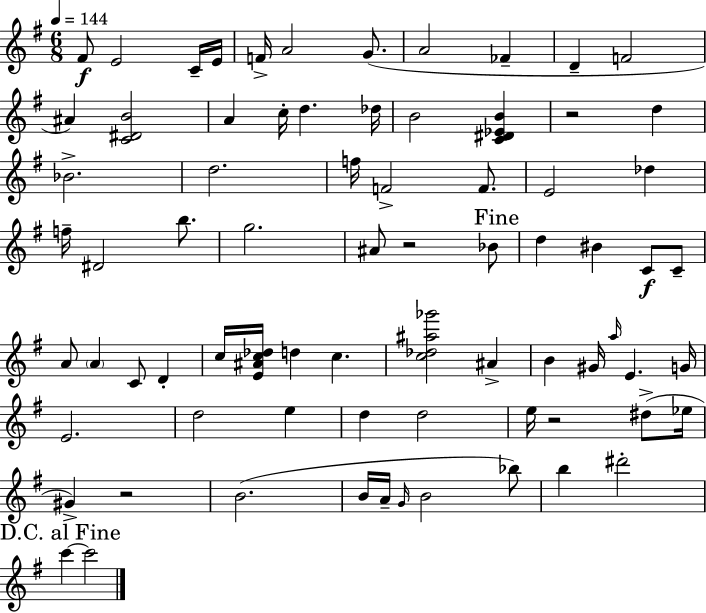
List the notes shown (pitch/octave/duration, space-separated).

F#4/e E4/h C4/s E4/s F4/s A4/h G4/e. A4/h Fb4/q D4/q F4/h A#4/q [C4,D#4,B4]/h A4/q C5/s D5/q. Db5/s B4/h [C4,D#4,Eb4,B4]/q R/h D5/q Bb4/h. D5/h. F5/s F4/h F4/e. E4/h Db5/q F5/s D#4/h B5/e. G5/h. A#4/e R/h Bb4/e D5/q B#4/q C4/e C4/e A4/e A4/q C4/e D4/q C5/s [E4,A#4,C5,Db5]/s D5/q C5/q. [C5,Db5,A#5,Gb6]/h A#4/q B4/q G#4/s {A5/s} E4/q. G4/s E4/h. D5/h E5/q D5/q D5/h E5/s R/h D#5/e Eb5/s G#4/q R/h B4/h. B4/s A4/s {G4/s} B4/h Bb5/e B5/q D#6/h C6/q C6/h